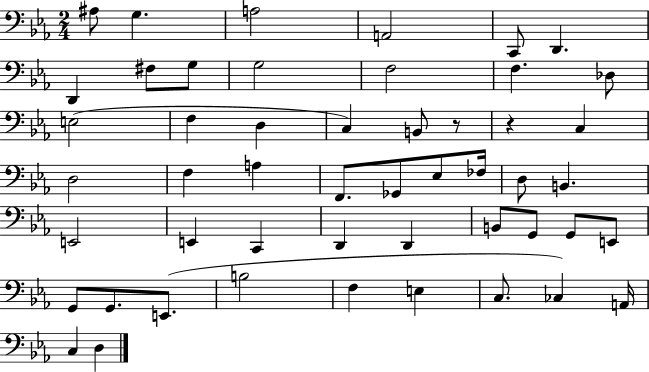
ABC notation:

X:1
T:
M:2/4
L:1/8
K:Eb clef=bass
^A, G,3 | =A,4 | =A,,4 | C,, D,,3 |
D,,2 ^F, G, | G,4 | F,4 | F,3 _D, |
(=E,4 | F,2 D,2 | C,2) =B,, z | z2 C,2 |
D,4 | F,2 =A,2 | F,,3/2 _G,, E, _F,/2 | D, =B,,3 |
=E,,4 | =E,,2 C,,2 | D,,2 D,,2 | =B,, G,, G,, =E,, |
G,, G,,3/2 (=E,,3/2 | =B,4 | F,2 =E,2 | C,3/2 _C,2) =A,,/2 |
C,2 D,2 |]